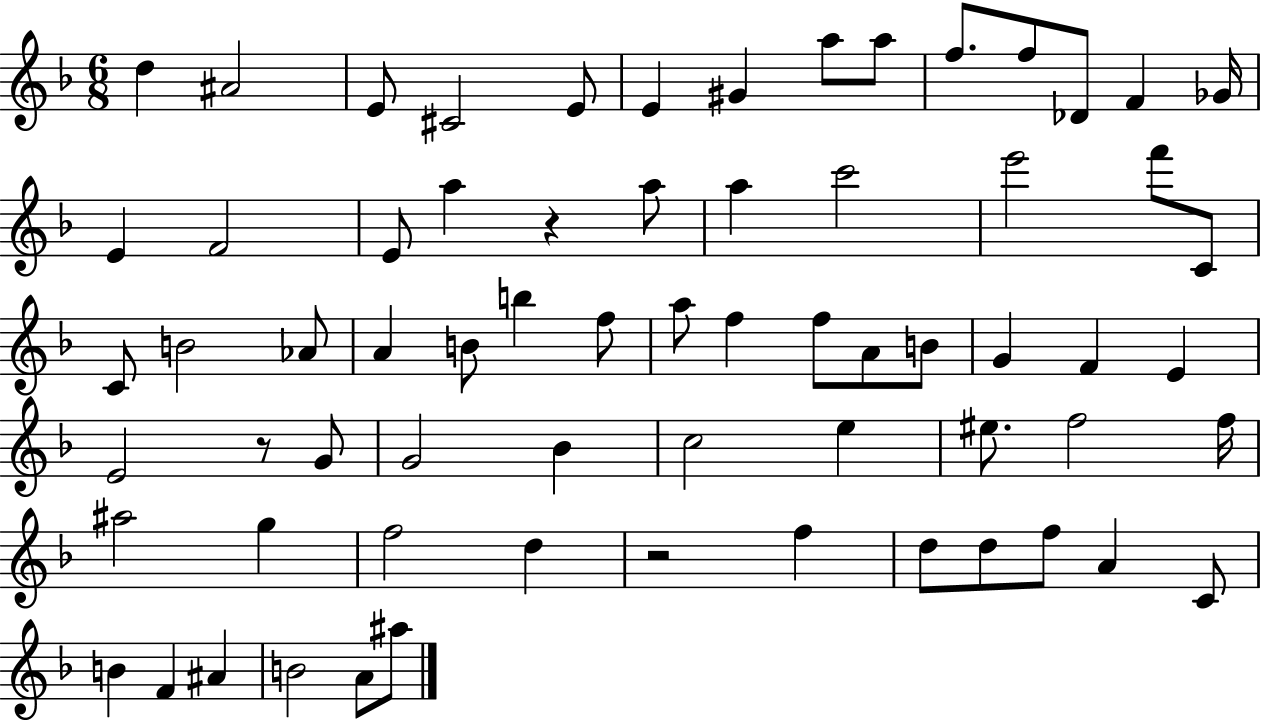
X:1
T:
M:6/8
L:1/8
K:F
d2 ^A4 | E ^C4 E | E2 ^G2 a a | f3/2 f _D F2 _G/2 |
E2 F4 | E a2 z2 a | a2 c'4 | e'4 f' C |
C =B4 _A | A2 =B =b2 f | a f2 f A =B | G2 F2 E2 |
E4 z G | G4 B2 | c4 e2 | ^e3/2 f4 f/2 |
^a4 g2 | f4 d2 | z4 f2 | d d f A2 C |
=B2 F2 ^A2 | =B4 A ^a |]